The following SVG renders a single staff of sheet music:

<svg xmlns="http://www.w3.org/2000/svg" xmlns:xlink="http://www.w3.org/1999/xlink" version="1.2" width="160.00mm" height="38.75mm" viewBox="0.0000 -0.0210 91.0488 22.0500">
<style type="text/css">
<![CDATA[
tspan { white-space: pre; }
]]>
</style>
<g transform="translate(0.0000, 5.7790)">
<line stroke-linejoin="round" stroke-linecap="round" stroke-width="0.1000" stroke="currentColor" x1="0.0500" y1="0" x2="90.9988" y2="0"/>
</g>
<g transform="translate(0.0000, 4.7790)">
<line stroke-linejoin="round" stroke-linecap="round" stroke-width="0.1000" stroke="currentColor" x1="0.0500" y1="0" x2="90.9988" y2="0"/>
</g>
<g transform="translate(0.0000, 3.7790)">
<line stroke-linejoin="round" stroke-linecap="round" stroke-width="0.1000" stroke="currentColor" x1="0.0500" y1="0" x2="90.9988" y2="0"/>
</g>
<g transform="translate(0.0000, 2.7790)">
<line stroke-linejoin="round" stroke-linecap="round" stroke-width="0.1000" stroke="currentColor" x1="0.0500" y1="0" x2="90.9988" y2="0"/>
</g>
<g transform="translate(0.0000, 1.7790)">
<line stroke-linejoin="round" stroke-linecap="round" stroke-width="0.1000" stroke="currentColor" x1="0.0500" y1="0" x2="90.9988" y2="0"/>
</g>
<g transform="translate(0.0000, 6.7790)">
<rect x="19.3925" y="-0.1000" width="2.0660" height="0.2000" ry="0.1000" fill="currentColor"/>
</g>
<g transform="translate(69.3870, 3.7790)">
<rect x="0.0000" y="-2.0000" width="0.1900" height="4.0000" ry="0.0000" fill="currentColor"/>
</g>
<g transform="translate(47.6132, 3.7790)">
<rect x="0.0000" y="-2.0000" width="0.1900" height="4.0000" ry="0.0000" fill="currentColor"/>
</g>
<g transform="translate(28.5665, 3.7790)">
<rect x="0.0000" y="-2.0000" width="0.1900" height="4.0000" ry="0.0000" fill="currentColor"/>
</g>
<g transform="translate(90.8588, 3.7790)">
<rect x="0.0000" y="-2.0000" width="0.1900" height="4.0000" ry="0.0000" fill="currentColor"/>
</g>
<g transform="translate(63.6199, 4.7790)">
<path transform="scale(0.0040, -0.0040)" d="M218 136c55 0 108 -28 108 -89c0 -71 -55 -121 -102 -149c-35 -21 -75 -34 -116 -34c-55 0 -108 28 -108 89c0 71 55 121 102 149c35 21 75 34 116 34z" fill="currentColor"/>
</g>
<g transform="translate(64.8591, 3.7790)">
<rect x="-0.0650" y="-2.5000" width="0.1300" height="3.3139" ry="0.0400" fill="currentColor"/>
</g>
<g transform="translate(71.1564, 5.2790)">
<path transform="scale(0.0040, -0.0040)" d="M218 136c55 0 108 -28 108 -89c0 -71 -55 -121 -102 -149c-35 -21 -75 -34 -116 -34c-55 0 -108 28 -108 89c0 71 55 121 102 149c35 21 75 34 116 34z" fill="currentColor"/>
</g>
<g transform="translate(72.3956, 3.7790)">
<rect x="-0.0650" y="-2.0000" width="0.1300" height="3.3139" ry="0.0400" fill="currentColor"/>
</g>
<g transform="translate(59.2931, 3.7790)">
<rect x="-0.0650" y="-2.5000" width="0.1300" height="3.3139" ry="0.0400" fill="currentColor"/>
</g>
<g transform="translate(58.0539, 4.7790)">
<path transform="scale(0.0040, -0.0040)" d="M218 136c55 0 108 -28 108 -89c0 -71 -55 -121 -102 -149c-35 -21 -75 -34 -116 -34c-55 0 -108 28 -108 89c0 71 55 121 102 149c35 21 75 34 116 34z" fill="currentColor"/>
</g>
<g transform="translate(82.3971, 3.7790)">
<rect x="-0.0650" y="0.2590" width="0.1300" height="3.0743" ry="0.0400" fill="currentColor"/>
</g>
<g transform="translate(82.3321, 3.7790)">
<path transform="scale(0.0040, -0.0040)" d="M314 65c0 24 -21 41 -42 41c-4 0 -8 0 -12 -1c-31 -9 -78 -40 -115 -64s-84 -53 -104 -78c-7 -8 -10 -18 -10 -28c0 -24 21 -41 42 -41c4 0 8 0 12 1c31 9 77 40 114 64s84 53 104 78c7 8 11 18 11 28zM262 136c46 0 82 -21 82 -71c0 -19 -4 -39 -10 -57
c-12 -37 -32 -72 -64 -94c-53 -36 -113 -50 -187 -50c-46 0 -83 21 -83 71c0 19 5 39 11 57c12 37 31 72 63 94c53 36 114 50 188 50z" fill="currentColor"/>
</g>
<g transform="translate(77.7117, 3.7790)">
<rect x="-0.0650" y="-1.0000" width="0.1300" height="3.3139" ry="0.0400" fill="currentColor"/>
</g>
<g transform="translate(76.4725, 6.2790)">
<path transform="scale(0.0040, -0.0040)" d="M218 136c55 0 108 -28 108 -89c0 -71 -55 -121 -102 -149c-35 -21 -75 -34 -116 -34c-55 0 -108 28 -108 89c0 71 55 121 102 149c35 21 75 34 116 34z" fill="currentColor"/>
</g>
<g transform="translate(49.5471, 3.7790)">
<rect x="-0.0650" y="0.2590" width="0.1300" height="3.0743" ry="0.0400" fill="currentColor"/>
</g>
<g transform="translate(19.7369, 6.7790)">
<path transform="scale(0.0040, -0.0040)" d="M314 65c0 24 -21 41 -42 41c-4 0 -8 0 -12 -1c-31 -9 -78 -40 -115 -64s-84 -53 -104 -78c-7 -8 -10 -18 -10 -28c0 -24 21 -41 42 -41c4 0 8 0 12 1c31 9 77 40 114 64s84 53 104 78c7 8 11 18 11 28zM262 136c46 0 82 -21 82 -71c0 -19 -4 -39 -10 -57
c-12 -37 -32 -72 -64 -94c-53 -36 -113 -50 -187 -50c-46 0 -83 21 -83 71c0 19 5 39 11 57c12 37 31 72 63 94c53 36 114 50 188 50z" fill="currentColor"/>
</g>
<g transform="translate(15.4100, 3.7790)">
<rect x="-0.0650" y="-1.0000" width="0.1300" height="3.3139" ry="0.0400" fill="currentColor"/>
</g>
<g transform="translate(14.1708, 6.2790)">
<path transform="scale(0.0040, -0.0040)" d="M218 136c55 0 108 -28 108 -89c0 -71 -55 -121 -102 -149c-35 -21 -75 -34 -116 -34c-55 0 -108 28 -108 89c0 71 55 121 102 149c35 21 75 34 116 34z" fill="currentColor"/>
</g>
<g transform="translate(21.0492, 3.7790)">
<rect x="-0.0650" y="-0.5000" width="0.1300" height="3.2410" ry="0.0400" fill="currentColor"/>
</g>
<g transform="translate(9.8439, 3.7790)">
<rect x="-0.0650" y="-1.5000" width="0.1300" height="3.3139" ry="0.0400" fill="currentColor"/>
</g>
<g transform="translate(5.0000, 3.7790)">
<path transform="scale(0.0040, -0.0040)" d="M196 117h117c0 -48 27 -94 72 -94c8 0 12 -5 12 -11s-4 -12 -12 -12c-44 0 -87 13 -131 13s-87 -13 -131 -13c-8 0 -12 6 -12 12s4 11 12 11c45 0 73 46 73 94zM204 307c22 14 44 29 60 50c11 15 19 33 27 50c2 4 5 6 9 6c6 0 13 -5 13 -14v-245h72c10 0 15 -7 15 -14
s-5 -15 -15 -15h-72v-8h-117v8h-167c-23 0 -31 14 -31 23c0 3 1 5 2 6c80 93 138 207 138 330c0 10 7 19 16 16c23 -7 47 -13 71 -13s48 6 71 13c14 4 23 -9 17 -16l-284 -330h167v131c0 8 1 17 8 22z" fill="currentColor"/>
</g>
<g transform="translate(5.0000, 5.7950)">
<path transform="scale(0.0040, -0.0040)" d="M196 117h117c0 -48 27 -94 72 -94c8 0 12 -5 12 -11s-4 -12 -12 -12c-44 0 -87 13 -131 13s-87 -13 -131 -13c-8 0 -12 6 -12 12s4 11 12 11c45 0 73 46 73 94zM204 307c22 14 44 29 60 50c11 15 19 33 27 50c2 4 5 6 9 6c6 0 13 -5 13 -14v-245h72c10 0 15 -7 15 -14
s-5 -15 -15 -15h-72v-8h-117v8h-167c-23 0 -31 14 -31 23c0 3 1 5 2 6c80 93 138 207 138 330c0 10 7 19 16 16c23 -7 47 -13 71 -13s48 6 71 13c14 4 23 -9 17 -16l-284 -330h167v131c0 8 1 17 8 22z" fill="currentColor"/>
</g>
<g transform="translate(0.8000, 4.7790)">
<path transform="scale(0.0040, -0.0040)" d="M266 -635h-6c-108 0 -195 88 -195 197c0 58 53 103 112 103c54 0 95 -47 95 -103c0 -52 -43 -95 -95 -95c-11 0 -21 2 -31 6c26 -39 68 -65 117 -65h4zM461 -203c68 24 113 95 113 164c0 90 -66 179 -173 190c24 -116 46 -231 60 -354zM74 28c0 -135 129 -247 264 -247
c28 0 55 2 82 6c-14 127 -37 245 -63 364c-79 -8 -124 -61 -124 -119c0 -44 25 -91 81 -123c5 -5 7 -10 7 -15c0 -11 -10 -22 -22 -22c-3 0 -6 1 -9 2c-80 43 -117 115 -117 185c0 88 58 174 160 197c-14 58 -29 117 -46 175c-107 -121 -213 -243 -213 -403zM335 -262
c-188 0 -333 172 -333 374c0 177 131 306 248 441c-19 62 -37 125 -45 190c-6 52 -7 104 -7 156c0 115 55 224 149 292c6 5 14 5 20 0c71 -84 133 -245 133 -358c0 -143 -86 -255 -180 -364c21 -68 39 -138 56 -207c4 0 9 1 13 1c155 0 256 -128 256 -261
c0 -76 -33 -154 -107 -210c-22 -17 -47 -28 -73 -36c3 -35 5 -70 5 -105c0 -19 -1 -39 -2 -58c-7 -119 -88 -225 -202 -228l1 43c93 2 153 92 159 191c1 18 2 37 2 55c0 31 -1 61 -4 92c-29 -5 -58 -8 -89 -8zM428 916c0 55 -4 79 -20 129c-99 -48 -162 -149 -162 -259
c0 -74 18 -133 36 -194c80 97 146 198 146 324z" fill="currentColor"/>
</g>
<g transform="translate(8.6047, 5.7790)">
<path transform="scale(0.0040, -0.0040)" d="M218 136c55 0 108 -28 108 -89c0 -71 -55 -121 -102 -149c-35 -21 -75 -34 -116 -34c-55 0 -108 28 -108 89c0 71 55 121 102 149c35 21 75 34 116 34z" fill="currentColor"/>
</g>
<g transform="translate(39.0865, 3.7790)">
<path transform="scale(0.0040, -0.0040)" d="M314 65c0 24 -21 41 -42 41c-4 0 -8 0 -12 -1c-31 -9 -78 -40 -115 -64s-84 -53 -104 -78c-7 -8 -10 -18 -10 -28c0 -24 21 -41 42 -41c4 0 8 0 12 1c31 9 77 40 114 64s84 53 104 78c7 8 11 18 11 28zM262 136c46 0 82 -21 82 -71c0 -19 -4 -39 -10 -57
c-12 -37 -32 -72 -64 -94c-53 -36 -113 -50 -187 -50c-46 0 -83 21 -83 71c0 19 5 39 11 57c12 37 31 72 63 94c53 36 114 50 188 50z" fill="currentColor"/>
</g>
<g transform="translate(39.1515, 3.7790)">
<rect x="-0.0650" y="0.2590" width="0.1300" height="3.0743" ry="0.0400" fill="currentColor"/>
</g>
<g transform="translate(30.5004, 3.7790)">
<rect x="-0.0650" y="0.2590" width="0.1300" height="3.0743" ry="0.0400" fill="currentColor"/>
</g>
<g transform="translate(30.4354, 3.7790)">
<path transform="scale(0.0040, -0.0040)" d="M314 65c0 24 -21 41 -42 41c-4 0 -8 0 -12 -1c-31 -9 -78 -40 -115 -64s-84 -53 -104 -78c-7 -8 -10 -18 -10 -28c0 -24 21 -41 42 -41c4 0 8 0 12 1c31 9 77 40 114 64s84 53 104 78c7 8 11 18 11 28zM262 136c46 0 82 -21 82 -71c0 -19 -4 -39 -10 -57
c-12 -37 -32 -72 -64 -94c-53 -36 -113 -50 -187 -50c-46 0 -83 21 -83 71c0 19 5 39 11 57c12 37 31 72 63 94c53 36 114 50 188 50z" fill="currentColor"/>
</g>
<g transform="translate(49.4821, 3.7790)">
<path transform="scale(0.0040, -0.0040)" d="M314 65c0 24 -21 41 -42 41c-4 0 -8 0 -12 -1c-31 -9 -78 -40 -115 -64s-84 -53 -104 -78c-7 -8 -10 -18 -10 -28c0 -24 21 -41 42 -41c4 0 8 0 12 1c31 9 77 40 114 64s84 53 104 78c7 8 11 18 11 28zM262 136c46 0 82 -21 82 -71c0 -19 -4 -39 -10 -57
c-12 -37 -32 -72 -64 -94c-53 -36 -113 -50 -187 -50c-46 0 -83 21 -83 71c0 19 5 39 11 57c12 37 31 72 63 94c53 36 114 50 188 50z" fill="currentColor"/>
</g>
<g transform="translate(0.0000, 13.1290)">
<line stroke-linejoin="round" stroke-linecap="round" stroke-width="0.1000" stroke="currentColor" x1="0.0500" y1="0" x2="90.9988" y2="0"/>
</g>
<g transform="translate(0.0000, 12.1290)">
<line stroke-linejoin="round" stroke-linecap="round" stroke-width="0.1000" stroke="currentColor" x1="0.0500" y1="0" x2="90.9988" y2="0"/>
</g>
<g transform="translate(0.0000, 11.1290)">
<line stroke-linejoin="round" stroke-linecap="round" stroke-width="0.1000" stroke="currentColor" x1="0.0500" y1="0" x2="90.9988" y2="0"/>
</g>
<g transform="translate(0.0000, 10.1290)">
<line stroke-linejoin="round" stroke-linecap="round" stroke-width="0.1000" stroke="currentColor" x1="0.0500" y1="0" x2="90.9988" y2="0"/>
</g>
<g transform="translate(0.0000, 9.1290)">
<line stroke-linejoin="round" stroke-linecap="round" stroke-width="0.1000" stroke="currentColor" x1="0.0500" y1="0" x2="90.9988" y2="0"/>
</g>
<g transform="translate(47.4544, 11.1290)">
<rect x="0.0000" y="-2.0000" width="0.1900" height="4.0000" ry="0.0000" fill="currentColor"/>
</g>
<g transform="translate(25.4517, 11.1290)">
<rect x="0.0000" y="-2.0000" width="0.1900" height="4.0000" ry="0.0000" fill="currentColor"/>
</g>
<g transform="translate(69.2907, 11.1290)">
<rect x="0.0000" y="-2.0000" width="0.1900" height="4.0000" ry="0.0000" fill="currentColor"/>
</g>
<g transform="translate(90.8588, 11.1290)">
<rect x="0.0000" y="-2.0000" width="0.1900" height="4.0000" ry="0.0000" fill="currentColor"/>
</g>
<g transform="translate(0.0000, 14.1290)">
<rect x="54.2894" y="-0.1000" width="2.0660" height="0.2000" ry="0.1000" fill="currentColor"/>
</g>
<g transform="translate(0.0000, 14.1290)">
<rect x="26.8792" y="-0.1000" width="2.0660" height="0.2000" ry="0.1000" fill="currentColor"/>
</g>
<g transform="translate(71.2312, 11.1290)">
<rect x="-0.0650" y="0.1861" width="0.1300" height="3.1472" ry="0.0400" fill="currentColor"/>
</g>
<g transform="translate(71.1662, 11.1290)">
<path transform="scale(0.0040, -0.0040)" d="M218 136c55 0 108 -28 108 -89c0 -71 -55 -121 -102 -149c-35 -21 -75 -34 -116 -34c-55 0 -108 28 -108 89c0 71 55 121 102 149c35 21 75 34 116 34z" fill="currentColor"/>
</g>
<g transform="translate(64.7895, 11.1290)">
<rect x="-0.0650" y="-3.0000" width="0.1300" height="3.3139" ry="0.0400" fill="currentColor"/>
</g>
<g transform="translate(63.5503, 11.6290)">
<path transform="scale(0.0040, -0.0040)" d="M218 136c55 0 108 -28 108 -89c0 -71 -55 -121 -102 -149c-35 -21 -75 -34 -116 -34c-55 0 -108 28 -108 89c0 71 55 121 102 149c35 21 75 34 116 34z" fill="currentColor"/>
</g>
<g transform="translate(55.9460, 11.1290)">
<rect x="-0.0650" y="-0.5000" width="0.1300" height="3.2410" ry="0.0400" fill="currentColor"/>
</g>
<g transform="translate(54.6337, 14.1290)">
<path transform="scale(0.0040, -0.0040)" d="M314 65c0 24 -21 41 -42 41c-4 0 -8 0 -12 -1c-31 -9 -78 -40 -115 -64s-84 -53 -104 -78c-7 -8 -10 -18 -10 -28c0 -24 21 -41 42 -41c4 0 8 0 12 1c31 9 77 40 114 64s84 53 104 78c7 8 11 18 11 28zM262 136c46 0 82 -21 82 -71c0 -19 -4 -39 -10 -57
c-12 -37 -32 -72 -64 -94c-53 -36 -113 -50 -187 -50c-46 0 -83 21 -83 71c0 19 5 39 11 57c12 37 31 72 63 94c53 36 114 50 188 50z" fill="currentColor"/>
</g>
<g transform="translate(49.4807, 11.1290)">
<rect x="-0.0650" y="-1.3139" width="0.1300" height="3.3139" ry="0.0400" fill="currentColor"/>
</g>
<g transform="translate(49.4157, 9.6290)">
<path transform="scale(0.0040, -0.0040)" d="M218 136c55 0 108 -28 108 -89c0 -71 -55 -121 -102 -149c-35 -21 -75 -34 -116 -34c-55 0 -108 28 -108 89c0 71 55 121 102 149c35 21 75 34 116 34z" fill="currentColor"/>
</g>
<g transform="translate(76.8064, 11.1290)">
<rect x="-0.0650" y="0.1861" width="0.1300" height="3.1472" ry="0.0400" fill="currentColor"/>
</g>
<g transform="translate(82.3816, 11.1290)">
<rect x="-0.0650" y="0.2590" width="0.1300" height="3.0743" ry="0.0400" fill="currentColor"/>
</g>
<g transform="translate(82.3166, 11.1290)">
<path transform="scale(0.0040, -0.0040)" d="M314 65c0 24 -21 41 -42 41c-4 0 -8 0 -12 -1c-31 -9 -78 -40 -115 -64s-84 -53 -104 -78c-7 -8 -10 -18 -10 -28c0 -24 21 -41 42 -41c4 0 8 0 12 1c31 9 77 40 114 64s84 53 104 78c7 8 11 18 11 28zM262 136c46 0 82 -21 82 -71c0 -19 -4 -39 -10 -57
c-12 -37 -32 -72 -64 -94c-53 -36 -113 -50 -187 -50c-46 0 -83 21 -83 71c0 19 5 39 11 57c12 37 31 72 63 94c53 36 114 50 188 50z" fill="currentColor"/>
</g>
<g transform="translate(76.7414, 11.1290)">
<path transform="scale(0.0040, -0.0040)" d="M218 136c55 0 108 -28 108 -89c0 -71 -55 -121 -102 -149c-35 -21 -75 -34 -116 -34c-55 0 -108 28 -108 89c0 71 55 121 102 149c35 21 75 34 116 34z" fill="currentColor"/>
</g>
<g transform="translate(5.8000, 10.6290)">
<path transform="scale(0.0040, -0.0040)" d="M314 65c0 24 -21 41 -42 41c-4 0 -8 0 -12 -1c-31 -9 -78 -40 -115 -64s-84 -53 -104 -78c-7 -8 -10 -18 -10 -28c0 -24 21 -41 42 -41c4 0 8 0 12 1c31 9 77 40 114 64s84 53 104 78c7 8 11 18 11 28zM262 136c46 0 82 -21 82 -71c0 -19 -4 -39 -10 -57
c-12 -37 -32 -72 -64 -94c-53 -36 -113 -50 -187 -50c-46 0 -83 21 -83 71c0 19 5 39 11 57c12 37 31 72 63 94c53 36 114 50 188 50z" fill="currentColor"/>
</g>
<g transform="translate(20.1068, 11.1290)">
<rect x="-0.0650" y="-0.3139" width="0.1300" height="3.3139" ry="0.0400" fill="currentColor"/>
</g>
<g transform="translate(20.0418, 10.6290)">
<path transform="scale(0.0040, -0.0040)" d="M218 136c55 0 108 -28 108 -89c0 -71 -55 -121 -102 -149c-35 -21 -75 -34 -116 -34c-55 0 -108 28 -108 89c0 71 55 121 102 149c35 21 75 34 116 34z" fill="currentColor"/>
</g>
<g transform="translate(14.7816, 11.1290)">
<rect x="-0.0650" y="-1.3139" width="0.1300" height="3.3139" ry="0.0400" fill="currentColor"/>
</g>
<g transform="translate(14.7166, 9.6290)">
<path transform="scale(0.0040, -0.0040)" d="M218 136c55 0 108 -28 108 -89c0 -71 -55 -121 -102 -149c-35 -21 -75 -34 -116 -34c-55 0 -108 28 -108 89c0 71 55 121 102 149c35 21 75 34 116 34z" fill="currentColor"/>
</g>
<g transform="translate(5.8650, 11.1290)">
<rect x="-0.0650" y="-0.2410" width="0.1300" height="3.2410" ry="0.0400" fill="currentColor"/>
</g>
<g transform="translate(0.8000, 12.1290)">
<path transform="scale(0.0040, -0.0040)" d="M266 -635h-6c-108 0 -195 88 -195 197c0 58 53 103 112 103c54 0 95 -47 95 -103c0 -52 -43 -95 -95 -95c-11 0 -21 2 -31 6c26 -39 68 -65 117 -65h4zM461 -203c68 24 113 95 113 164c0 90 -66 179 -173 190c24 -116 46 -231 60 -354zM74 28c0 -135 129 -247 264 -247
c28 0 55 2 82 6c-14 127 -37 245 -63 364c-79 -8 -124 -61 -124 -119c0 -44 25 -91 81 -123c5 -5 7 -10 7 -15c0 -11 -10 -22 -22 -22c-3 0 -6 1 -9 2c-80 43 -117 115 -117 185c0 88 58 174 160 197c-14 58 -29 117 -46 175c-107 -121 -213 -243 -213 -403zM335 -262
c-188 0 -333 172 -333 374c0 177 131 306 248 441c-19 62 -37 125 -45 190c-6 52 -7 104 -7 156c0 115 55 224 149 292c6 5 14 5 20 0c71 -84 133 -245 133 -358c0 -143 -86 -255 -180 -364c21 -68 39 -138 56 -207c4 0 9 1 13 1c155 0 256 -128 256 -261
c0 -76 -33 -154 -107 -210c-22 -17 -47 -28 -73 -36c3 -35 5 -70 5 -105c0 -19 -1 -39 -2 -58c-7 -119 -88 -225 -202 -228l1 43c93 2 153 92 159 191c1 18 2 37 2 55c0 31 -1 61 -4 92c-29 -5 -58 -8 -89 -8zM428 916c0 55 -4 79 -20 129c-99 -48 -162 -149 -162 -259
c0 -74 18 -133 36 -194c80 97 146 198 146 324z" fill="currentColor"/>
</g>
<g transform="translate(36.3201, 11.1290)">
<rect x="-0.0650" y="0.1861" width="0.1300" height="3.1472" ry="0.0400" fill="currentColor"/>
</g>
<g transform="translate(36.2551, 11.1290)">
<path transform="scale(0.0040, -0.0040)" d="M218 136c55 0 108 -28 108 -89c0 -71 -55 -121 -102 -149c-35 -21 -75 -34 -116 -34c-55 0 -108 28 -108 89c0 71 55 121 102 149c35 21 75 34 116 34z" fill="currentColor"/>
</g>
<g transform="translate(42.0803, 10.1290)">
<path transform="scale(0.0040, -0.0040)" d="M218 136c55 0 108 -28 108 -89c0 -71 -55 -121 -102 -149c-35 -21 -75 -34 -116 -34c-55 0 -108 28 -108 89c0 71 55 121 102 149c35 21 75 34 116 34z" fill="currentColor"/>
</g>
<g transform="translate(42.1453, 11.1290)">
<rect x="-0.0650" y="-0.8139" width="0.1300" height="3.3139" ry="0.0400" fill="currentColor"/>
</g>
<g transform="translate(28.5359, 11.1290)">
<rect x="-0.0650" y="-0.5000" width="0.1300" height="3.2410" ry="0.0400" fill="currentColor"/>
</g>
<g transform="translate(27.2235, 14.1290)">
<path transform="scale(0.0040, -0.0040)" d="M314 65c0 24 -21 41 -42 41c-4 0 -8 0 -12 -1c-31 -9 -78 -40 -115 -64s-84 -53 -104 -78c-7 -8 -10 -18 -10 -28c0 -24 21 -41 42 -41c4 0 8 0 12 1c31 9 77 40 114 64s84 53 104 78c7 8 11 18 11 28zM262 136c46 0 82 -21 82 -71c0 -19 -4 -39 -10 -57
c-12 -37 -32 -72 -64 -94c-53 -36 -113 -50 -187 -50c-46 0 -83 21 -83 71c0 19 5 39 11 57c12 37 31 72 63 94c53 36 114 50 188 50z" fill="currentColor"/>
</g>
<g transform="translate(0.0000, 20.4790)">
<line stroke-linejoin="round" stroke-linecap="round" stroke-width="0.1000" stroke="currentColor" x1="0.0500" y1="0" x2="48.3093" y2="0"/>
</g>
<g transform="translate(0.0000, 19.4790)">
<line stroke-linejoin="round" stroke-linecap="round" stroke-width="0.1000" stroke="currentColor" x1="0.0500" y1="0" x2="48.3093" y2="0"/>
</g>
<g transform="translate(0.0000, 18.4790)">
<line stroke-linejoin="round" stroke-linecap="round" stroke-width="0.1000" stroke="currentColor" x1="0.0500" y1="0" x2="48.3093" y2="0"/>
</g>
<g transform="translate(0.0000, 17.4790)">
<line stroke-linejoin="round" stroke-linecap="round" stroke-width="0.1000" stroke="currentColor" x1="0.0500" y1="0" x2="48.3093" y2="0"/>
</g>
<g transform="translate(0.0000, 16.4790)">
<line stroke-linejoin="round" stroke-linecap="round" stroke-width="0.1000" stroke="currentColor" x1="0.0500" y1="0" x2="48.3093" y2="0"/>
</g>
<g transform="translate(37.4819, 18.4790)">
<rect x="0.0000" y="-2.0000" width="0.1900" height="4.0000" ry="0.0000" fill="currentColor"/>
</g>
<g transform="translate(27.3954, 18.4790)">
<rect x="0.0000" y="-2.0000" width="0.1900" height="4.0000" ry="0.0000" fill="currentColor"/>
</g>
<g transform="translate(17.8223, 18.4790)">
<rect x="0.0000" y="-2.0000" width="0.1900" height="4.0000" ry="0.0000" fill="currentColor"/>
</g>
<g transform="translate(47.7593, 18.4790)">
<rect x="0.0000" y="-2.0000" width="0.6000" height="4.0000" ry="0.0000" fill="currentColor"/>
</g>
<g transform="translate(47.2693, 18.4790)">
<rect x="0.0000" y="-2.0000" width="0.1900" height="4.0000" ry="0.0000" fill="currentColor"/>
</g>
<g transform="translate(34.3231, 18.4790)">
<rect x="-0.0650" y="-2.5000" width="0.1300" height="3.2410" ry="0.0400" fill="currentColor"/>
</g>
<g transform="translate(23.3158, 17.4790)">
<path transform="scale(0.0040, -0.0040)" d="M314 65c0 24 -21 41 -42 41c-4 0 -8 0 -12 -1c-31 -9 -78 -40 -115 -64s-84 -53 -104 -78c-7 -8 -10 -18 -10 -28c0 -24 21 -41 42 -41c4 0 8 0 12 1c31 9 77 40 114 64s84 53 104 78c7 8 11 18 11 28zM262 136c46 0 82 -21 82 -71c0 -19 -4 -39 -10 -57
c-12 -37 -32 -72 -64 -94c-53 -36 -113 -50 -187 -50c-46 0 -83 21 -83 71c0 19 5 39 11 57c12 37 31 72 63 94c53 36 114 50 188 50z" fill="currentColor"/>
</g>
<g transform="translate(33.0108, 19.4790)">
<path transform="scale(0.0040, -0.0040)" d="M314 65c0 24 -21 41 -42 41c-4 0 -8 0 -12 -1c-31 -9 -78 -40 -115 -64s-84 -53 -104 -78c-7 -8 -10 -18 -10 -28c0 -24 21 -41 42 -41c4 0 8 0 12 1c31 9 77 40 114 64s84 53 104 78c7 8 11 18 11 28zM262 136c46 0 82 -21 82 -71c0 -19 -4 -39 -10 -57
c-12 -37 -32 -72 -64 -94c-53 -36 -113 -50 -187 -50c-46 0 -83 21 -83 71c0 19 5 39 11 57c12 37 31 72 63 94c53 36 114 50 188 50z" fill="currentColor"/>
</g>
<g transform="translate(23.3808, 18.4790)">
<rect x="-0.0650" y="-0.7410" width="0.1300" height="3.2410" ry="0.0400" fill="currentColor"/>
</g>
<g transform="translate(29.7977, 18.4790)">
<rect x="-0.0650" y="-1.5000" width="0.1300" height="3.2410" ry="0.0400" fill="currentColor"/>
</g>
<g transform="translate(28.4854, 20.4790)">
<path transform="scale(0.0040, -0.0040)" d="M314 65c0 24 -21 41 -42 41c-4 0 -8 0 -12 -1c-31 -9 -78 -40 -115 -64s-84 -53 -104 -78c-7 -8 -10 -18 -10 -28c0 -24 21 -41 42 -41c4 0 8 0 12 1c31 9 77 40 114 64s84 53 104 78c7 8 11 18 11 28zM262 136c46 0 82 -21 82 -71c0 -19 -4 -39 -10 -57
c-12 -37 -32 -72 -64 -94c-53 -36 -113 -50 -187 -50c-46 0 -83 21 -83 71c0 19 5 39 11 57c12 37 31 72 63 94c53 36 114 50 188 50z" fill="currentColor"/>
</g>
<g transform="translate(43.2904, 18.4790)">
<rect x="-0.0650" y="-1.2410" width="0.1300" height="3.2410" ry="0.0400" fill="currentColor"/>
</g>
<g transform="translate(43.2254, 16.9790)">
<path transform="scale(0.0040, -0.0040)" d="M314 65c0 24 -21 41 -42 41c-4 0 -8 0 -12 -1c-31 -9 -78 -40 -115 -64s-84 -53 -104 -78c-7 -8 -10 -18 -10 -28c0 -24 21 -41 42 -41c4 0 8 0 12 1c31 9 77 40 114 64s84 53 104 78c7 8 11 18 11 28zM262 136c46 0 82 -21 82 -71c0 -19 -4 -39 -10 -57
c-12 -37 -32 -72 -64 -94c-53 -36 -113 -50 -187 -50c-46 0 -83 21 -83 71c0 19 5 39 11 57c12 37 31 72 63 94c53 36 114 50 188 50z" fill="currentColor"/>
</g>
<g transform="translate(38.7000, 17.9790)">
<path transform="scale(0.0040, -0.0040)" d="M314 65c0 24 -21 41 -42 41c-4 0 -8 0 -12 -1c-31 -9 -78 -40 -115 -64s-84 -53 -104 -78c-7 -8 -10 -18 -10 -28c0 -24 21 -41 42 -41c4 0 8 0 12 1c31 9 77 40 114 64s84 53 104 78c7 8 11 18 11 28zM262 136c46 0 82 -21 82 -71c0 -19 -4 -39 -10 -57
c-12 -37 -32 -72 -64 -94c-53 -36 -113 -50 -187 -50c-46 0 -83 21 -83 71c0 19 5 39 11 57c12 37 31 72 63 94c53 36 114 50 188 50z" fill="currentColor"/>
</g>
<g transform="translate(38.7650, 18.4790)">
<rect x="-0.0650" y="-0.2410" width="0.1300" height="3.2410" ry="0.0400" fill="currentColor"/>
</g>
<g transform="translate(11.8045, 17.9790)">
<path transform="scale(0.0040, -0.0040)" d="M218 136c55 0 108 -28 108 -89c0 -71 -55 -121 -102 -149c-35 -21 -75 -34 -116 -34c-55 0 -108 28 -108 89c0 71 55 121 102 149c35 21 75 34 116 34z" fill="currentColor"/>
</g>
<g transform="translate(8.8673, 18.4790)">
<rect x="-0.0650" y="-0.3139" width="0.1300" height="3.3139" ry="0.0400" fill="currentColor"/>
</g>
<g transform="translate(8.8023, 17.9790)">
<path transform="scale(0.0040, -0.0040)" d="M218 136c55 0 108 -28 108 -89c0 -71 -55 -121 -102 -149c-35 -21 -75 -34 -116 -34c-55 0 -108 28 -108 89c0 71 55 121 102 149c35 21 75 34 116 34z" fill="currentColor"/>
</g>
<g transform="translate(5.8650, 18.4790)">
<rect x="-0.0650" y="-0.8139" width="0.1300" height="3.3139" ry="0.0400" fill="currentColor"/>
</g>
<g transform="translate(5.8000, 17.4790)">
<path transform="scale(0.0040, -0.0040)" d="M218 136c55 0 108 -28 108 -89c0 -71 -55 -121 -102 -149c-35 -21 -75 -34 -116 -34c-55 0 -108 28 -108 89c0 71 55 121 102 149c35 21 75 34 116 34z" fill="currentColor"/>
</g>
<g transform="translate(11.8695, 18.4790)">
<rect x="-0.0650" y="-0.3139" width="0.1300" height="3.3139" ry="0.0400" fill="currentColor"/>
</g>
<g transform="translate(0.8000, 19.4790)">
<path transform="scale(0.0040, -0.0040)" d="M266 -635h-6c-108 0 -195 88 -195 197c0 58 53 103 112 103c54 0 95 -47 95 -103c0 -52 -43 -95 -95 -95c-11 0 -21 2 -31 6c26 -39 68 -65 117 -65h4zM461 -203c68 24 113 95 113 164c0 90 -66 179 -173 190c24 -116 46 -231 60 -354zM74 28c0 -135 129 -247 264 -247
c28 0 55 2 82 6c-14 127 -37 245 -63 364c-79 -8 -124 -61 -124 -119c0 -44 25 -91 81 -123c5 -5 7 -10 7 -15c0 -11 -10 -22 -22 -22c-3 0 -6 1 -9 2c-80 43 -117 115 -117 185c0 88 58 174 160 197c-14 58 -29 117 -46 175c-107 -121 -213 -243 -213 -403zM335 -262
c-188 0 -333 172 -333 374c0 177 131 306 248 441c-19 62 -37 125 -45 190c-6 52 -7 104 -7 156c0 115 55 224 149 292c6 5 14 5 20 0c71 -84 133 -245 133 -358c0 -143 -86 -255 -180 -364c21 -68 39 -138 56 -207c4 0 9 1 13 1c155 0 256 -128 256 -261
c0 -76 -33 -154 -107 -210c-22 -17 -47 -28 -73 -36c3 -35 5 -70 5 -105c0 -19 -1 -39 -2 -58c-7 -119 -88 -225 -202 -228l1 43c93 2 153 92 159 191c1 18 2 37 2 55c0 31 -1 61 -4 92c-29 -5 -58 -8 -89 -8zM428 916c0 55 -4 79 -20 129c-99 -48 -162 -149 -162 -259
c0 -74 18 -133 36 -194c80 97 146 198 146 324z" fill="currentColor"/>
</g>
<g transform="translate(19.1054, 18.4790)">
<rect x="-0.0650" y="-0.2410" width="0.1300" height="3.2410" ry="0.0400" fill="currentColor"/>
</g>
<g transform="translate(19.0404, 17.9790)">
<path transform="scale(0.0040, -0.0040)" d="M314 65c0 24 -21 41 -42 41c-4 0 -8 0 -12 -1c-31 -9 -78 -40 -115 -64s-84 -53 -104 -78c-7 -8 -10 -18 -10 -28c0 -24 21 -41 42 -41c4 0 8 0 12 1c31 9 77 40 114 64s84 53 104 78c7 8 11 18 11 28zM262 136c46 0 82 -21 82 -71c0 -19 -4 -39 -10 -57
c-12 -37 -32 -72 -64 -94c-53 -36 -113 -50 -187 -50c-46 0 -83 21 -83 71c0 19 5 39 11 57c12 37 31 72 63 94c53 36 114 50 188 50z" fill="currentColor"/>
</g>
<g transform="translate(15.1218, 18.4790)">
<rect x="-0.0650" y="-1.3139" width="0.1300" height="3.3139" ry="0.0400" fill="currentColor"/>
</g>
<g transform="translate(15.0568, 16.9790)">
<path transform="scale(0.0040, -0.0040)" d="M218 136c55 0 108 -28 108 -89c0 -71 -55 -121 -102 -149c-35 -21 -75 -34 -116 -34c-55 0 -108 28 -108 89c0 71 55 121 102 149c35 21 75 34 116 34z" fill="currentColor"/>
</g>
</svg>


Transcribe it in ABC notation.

X:1
T:
M:4/4
L:1/8
K:C
E2 D2 C4 | B4 B4 | B4 G2 G2 | F2 D2 B4 |
c4 e2 c2 | C4 B2 d2 | e2 C4 A2 | B2 B2 B4 |
d2 c2 c2 e2 | c4 d4 | E4 G4 | c4 e4 |]